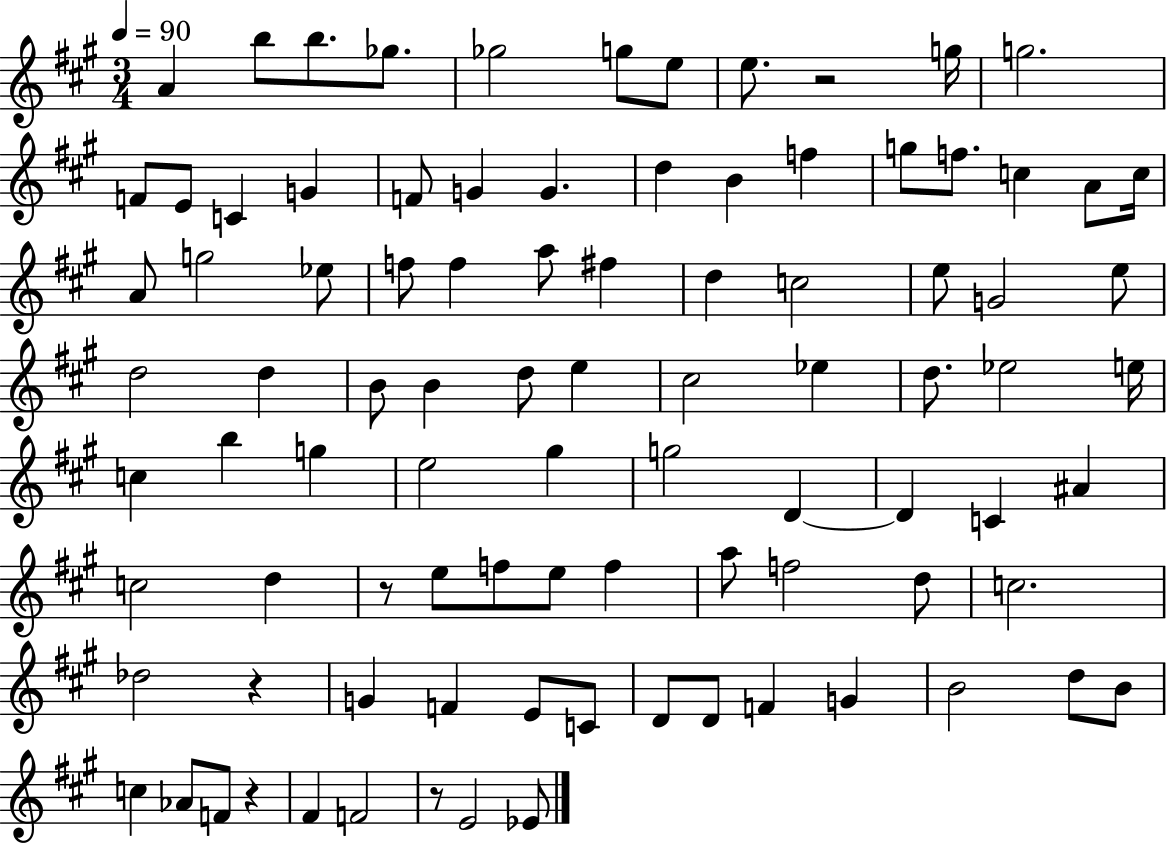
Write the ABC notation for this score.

X:1
T:
M:3/4
L:1/8
Q:1/4=90
K:A
A2 b b3/2 _g3/2 | _g4 =g e | e3/2 z4 =g/2 | =g6 |
=F E =C2 =G2 | =F =G2 =G3 | d2 B2 =f2 | =g =f3/2 =c2 A =c/2 |
A =g4 _e | =f =f2 a ^f2 | d2 =c4 | e =G4 e |
d4 d2 | B B2 d e2 | c4 _e2 | d3/2 _e4 =e/2 |
=c2 b2 =g2 | e4 g2 | =g4 D2- | D2 =C2 ^A2 |
=c4 d2 | z e =f e =f2 | a =f4 d | =c6 |
_d4 z2 | =G2 =F2 E =C | D D =F2 =G2 | B4 d B |
=c2 _A =F z2 | F2 =F4 | z E4 _E |]